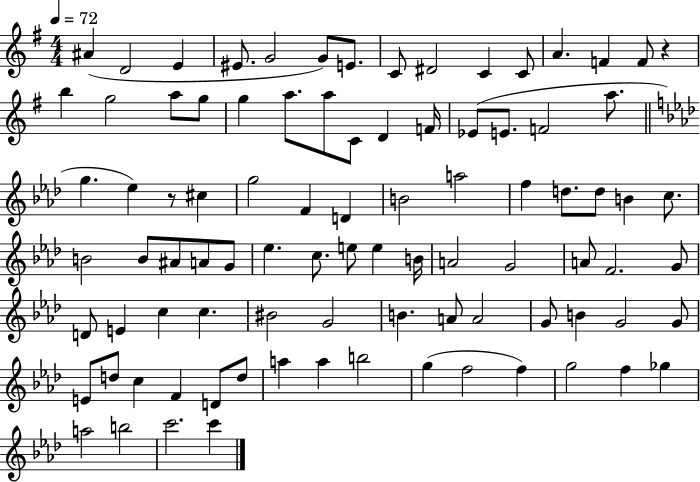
A#4/q D4/h E4/q E#4/e. G4/h G4/e E4/e. C4/e D#4/h C4/q C4/e A4/q. F4/q F4/e R/q B5/q G5/h A5/e G5/e G5/q A5/e. A5/e C4/e D4/q F4/s Eb4/e E4/e. F4/h A5/e. G5/q. Eb5/q R/e C#5/q G5/h F4/q D4/q B4/h A5/h F5/q D5/e. D5/e B4/q C5/e. B4/h B4/e A#4/e A4/e G4/e Eb5/q. C5/e. E5/e E5/q B4/s A4/h G4/h A4/e F4/h. G4/e D4/e E4/q C5/q C5/q. B#4/h G4/h B4/q. A4/e A4/h G4/e B4/q G4/h G4/e E4/e D5/e C5/q F4/q D4/e D5/e A5/q A5/q B5/h G5/q F5/h F5/q G5/h F5/q Gb5/q A5/h B5/h C6/h. C6/q